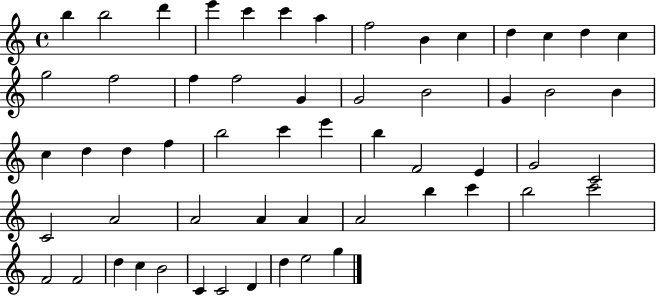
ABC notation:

X:1
T:
M:C
L:1/8
K:C
b2 b4 d'2 | e'2 c'2 c'2 a2 | f4 B2 c2 | d2 c2 d2 c2 |
g4 f4 | f2 f4 G2 | G4 B4 | G2 B4 B2 |
c2 d2 d2 f2 | b4 c'2 e'2 | b2 F4 E2 | G4 C4 |
C4 A4 | A4 A2 A2 | A4 b2 c'2 | b4 c'4 |
F4 F4 | d2 c2 B4 | C2 C4 D2 | d2 e4 g2 |]